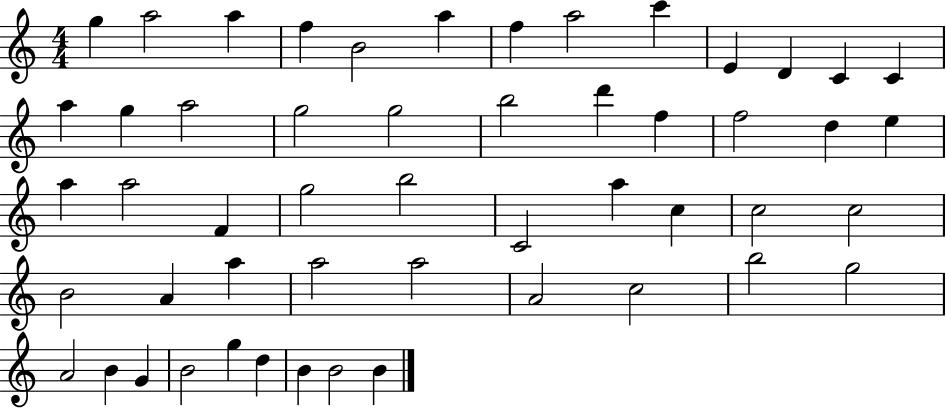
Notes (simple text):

G5/q A5/h A5/q F5/q B4/h A5/q F5/q A5/h C6/q E4/q D4/q C4/q C4/q A5/q G5/q A5/h G5/h G5/h B5/h D6/q F5/q F5/h D5/q E5/q A5/q A5/h F4/q G5/h B5/h C4/h A5/q C5/q C5/h C5/h B4/h A4/q A5/q A5/h A5/h A4/h C5/h B5/h G5/h A4/h B4/q G4/q B4/h G5/q D5/q B4/q B4/h B4/q